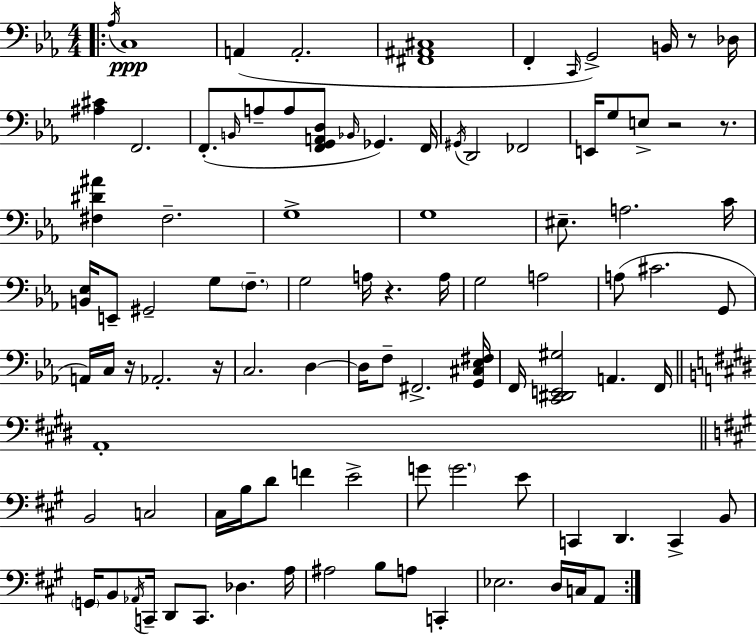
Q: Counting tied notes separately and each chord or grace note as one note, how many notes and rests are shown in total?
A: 96